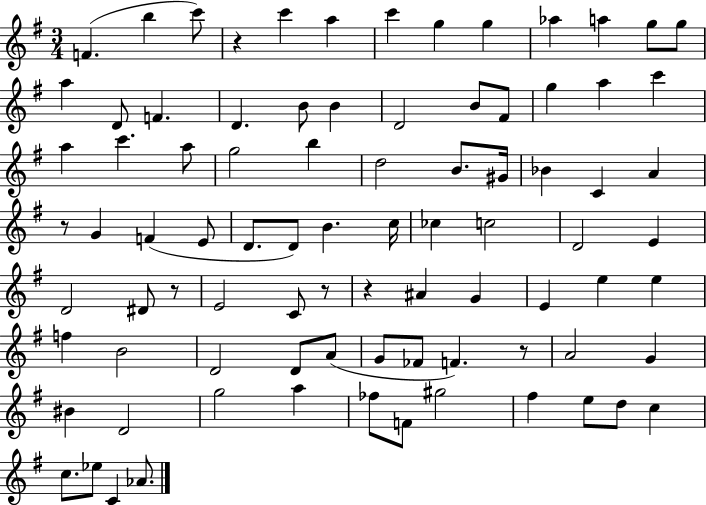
{
  \clef treble
  \numericTimeSignature
  \time 3/4
  \key g \major
  f'4.( b''4 c'''8) | r4 c'''4 a''4 | c'''4 g''4 g''4 | aes''4 a''4 g''8 g''8 | \break a''4 d'8 f'4. | d'4. b'8 b'4 | d'2 b'8 fis'8 | g''4 a''4 c'''4 | \break a''4 c'''4. a''8 | g''2 b''4 | d''2 b'8. gis'16 | bes'4 c'4 a'4 | \break r8 g'4 f'4( e'8 | d'8. d'8) b'4. c''16 | ces''4 c''2 | d'2 e'4 | \break d'2 dis'8 r8 | e'2 c'8 r8 | r4 ais'4 g'4 | e'4 e''4 e''4 | \break f''4 b'2 | d'2 d'8 a'8( | g'8 fes'8 f'4.) r8 | a'2 g'4 | \break bis'4 d'2 | g''2 a''4 | fes''8 f'8 gis''2 | fis''4 e''8 d''8 c''4 | \break c''8. ees''8 c'4 aes'8. | \bar "|."
}